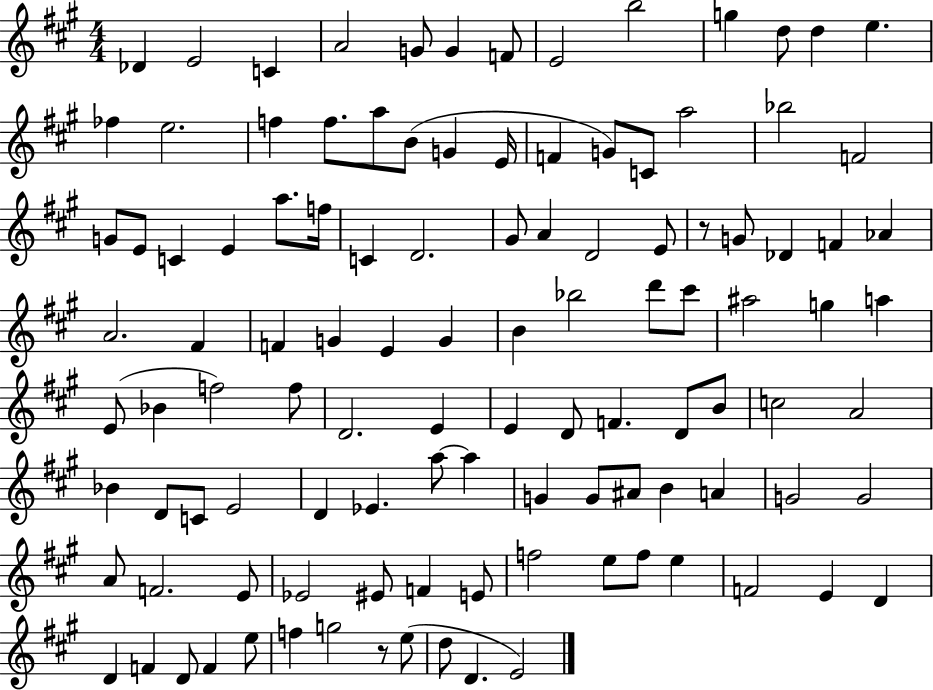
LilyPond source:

{
  \clef treble
  \numericTimeSignature
  \time 4/4
  \key a \major
  des'4 e'2 c'4 | a'2 g'8 g'4 f'8 | e'2 b''2 | g''4 d''8 d''4 e''4. | \break fes''4 e''2. | f''4 f''8. a''8 b'8( g'4 e'16 | f'4 g'8) c'8 a''2 | bes''2 f'2 | \break g'8 e'8 c'4 e'4 a''8. f''16 | c'4 d'2. | gis'8 a'4 d'2 e'8 | r8 g'8 des'4 f'4 aes'4 | \break a'2. fis'4 | f'4 g'4 e'4 g'4 | b'4 bes''2 d'''8 cis'''8 | ais''2 g''4 a''4 | \break e'8( bes'4 f''2) f''8 | d'2. e'4 | e'4 d'8 f'4. d'8 b'8 | c''2 a'2 | \break bes'4 d'8 c'8 e'2 | d'4 ees'4. a''8~ a''4 | g'4 g'8 ais'8 b'4 a'4 | g'2 g'2 | \break a'8 f'2. e'8 | ees'2 eis'8 f'4 e'8 | f''2 e''8 f''8 e''4 | f'2 e'4 d'4 | \break d'4 f'4 d'8 f'4 e''8 | f''4 g''2 r8 e''8( | d''8 d'4. e'2) | \bar "|."
}